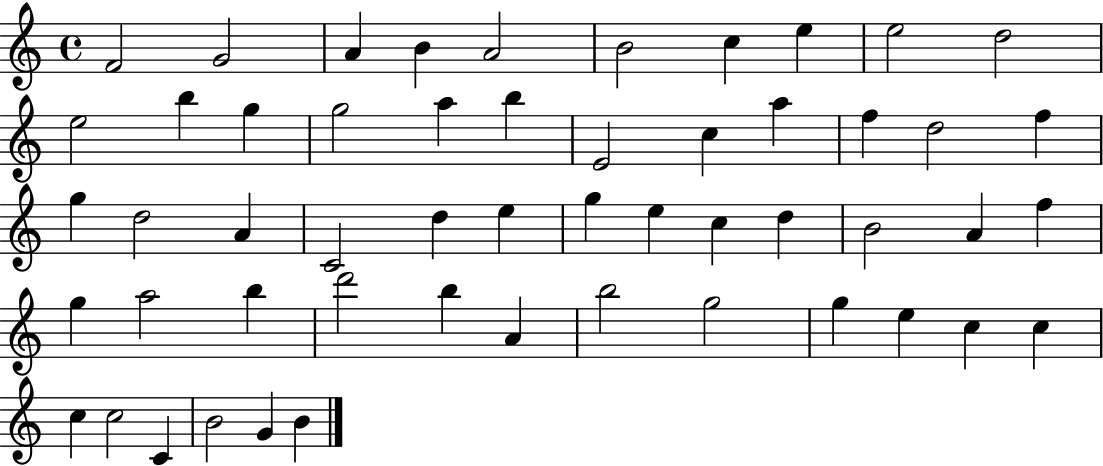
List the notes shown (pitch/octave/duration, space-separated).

F4/h G4/h A4/q B4/q A4/h B4/h C5/q E5/q E5/h D5/h E5/h B5/q G5/q G5/h A5/q B5/q E4/h C5/q A5/q F5/q D5/h F5/q G5/q D5/h A4/q C4/h D5/q E5/q G5/q E5/q C5/q D5/q B4/h A4/q F5/q G5/q A5/h B5/q D6/h B5/q A4/q B5/h G5/h G5/q E5/q C5/q C5/q C5/q C5/h C4/q B4/h G4/q B4/q